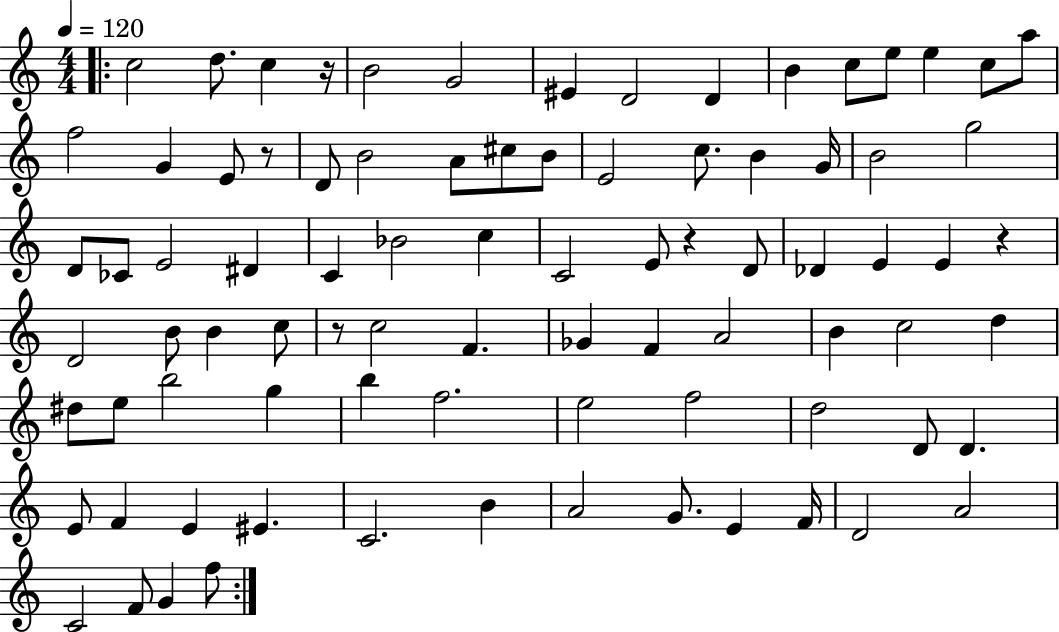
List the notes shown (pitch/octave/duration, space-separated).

C5/h D5/e. C5/q R/s B4/h G4/h E#4/q D4/h D4/q B4/q C5/e E5/e E5/q C5/e A5/e F5/h G4/q E4/e R/e D4/e B4/h A4/e C#5/e B4/e E4/h C5/e. B4/q G4/s B4/h G5/h D4/e Cb4/e E4/h D#4/q C4/q Bb4/h C5/q C4/h E4/e R/q D4/e Db4/q E4/q E4/q R/q D4/h B4/e B4/q C5/e R/e C5/h F4/q. Gb4/q F4/q A4/h B4/q C5/h D5/q D#5/e E5/e B5/h G5/q B5/q F5/h. E5/h F5/h D5/h D4/e D4/q. E4/e F4/q E4/q E#4/q. C4/h. B4/q A4/h G4/e. E4/q F4/s D4/h A4/h C4/h F4/e G4/q F5/e